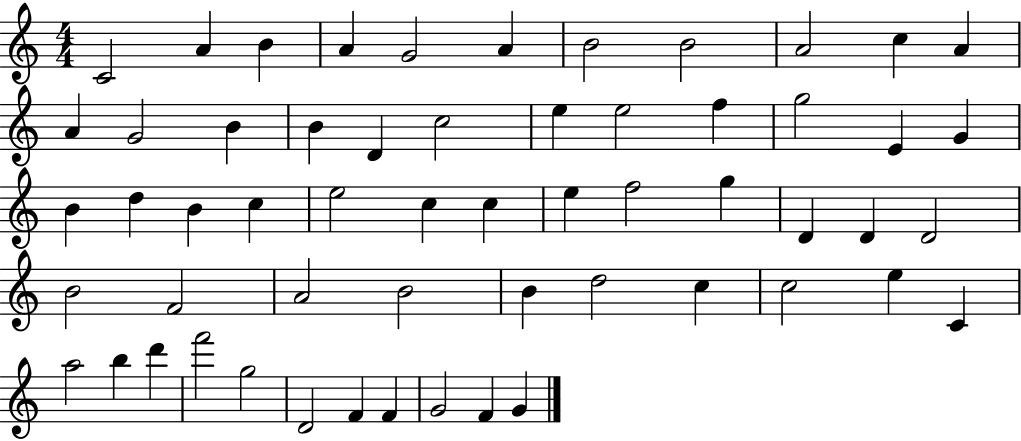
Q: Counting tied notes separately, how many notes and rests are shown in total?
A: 57